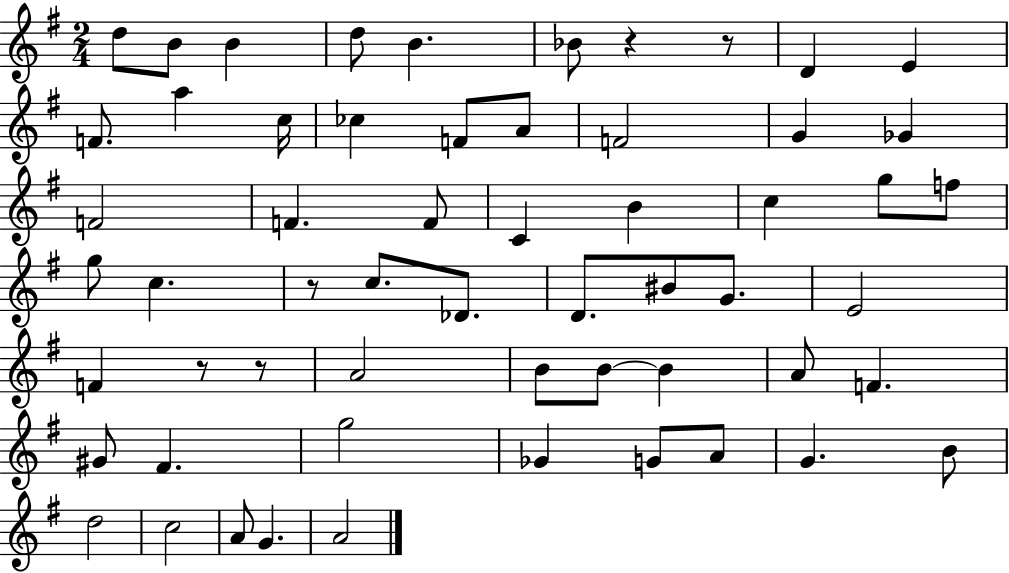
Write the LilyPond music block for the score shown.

{
  \clef treble
  \numericTimeSignature
  \time 2/4
  \key g \major
  d''8 b'8 b'4 | d''8 b'4. | bes'8 r4 r8 | d'4 e'4 | \break f'8. a''4 c''16 | ces''4 f'8 a'8 | f'2 | g'4 ges'4 | \break f'2 | f'4. f'8 | c'4 b'4 | c''4 g''8 f''8 | \break g''8 c''4. | r8 c''8. des'8. | d'8. bis'8 g'8. | e'2 | \break f'4 r8 r8 | a'2 | b'8 b'8~ b'4 | a'8 f'4. | \break gis'8 fis'4. | g''2 | ges'4 g'8 a'8 | g'4. b'8 | \break d''2 | c''2 | a'8 g'4. | a'2 | \break \bar "|."
}